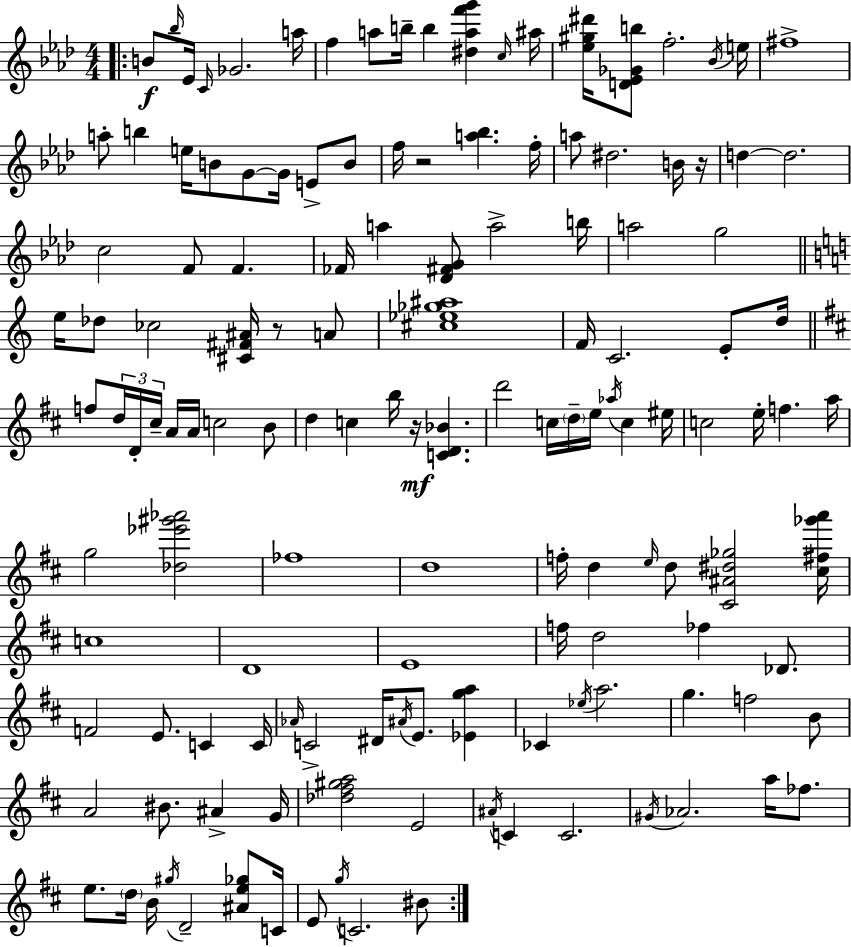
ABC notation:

X:1
T:
M:4/4
L:1/8
K:Fm
|: !f!=B {_b/2} E/2 {C/2} _G6 =a/2 | f2 =a !tenuto!=b/2 =b2 [^d=af'g']2 {c/2} ^a/2 | [e^g^d']/2 [=DE_G=b] .f6 {/_B/2} =e/2 | !accent!^f8 |
.=a =b2 =e/2 =B G- G/2 !accent!=E =B | f/2 z4 [=ab]3 .f/2 | =a ^d6 =B/2 z/2 | =d2- =d6 |
c4 F F3 | _F/2 =a2 [D^FG] !accent!=a4 =b/2 | =a4 g4 ||
K:Am
e/2 _d _c4 [^C^F^A]/2 z =A | [^c_e_g^a]8 | F/2 C6 .E d/2 ||
K:D
=f (3d/2 .D/2 !tenuto!c/2 A/2 A/2 =c4 B | d2 =c2 b/2 !mf!z/2 [=CD_B]3 | d'4 =c/2 !tenuto!d/2 e/2 {/_a/2} =c2 ^e/2 | =c4 .e/2 =f3 a/2 |
g4 [_d_e'^g'_a']4 | _f8 | d8 | .=f/2 d2 {e/2} d [C^A^d_g]4 [c^f_g'=a']/2 |
=c8 | D8 | E8 | =f/2 d4 _f2 _D3/2 |
=F4 E3/2 =C2 =C/2 | {_A/2} !accent!=C4 ^D/2 {/^A/2} E3/2 [_Eg=a]2 | _C2 {/_e/2} a6 | g3 =f4 B |
A4 ^B3/2 !accent!^A2 G/2 | [_df^ga]4 E4 | {/^A/2} =C2 =C6 | {/^G/2} _A6 =a/2 _f3/2 |
e3/2 d/2 B/2 {/^g/2} !tenuto!D4 [^Ae_g] =C/2 | E {/g/2} =C6 ^B :|